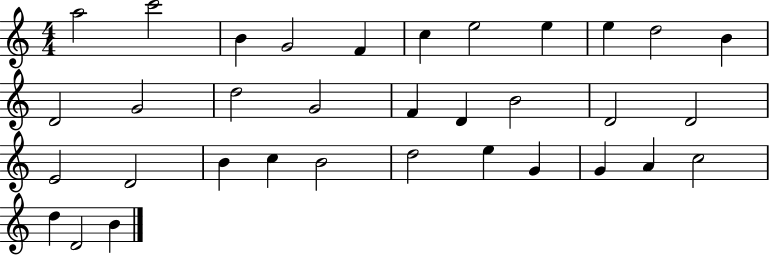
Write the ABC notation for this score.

X:1
T:
M:4/4
L:1/8
K:C
a4 c'4 | B2 G4 F2 | c2 e4 e2 | e2 d4 B2 |
D4 G4 | d4 G4 | F2 D2 B4 | D4 D4 |
E4 D4 | B2 c2 B4 | d4 e2 G2 | G2 A2 c4 |
d2 D4 B2 |]